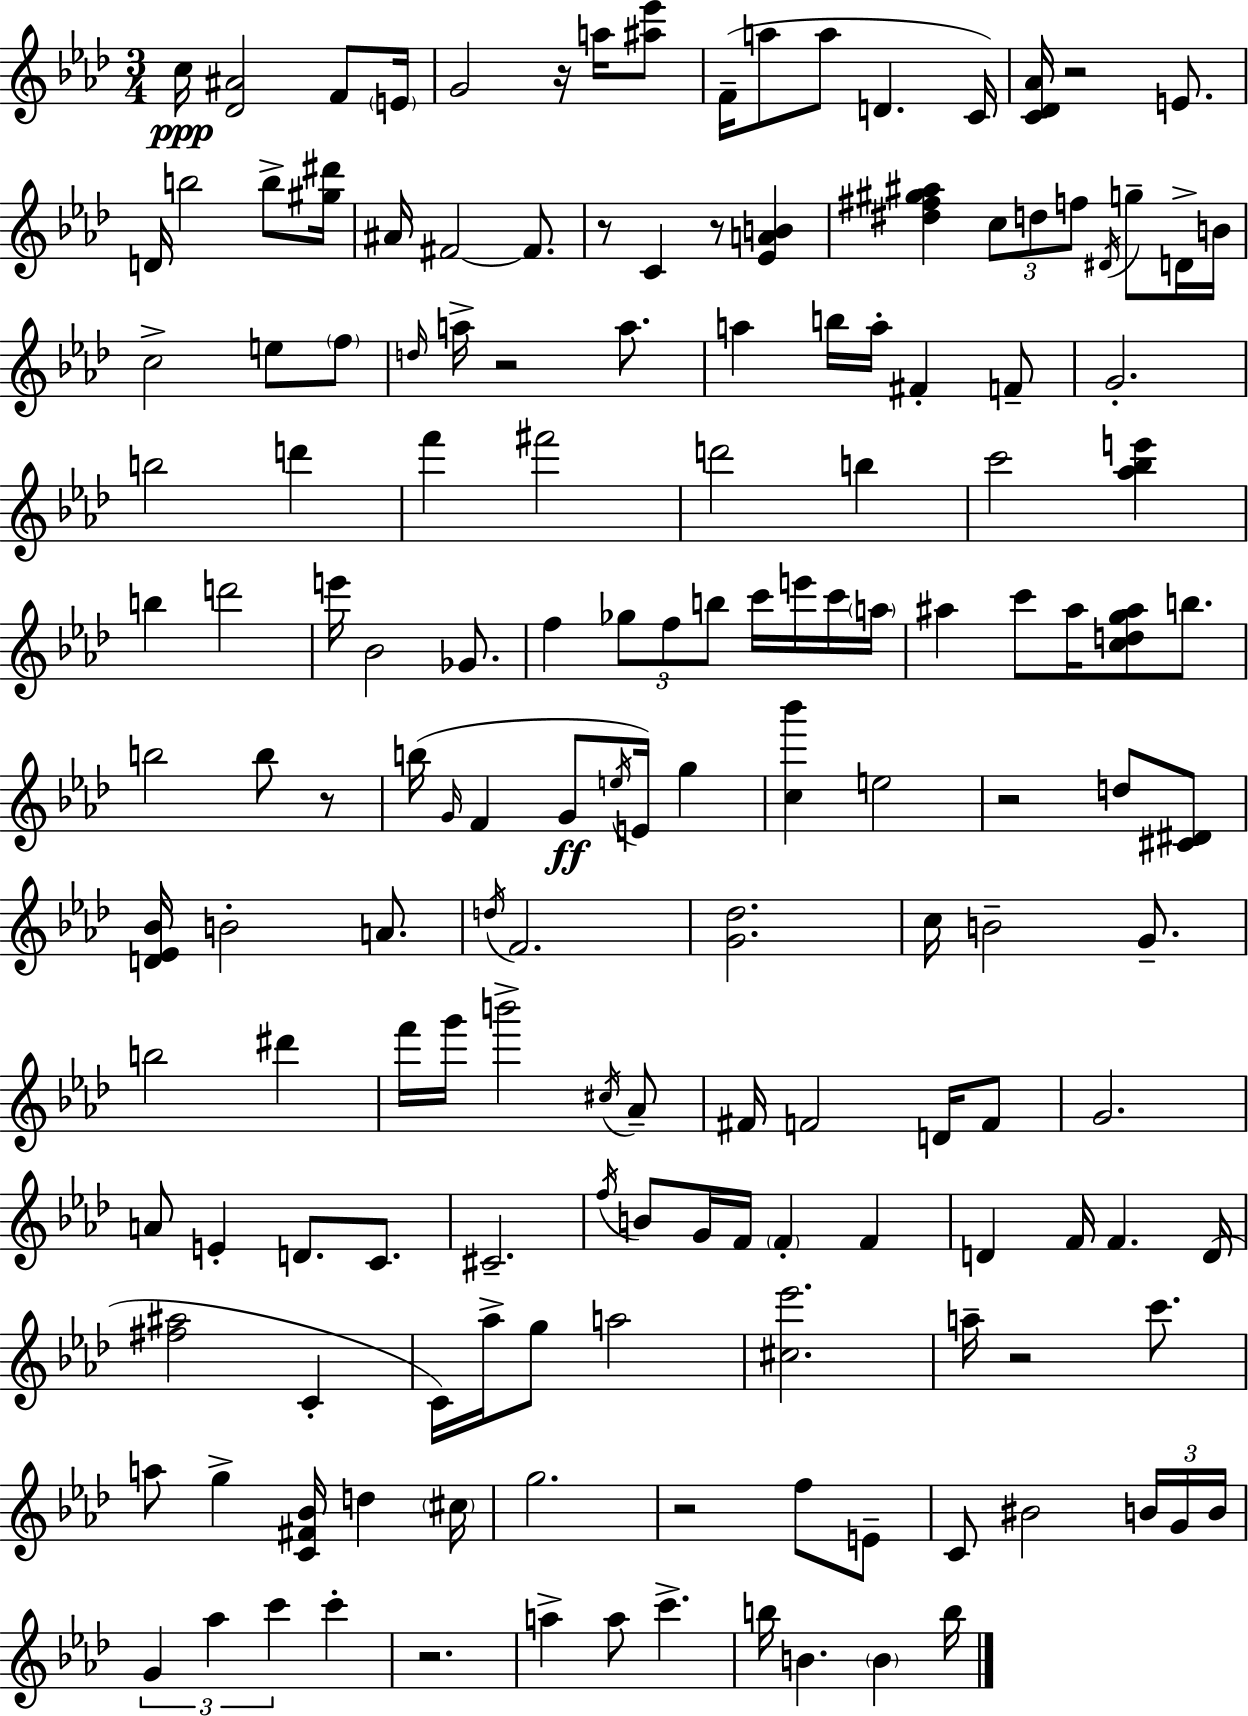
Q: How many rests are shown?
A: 10